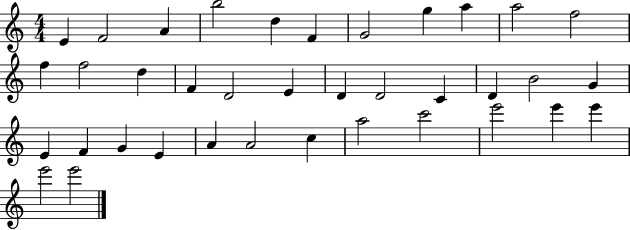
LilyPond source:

{
  \clef treble
  \numericTimeSignature
  \time 4/4
  \key c \major
  e'4 f'2 a'4 | b''2 d''4 f'4 | g'2 g''4 a''4 | a''2 f''2 | \break f''4 f''2 d''4 | f'4 d'2 e'4 | d'4 d'2 c'4 | d'4 b'2 g'4 | \break e'4 f'4 g'4 e'4 | a'4 a'2 c''4 | a''2 c'''2 | e'''2 e'''4 e'''4 | \break e'''2 e'''2 | \bar "|."
}